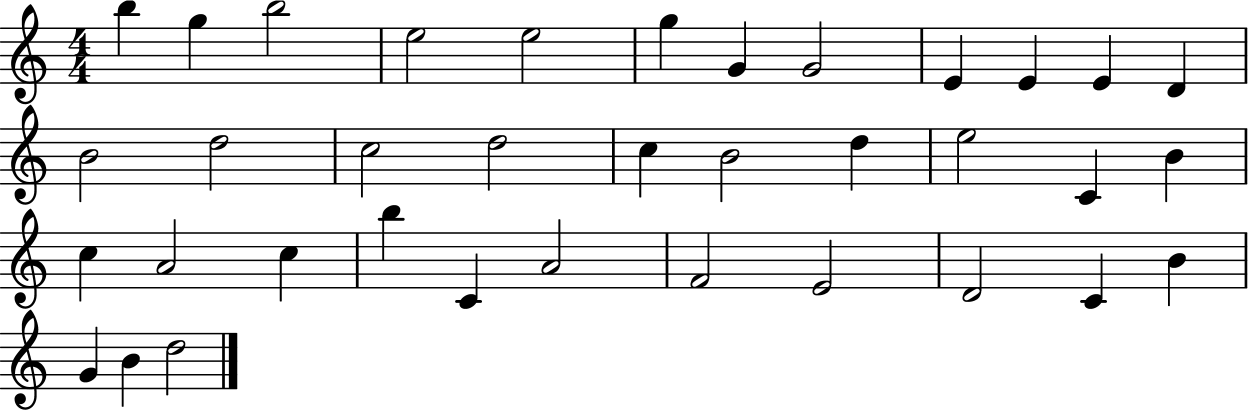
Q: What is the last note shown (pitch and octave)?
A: D5